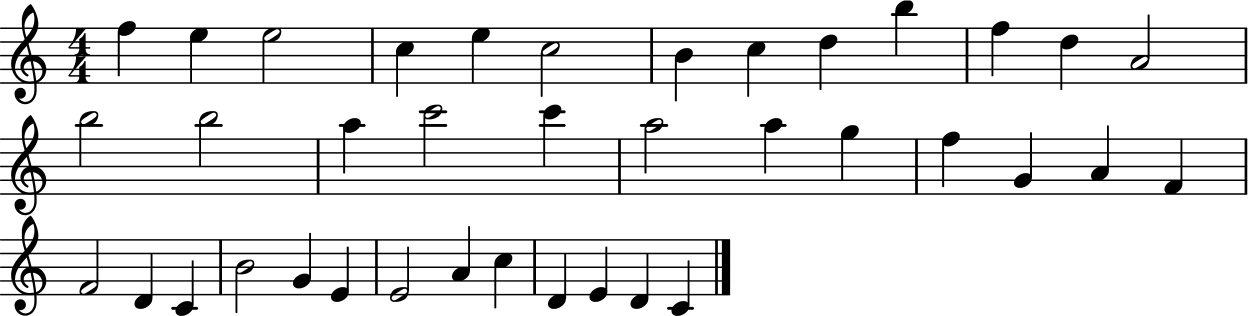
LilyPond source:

{
  \clef treble
  \numericTimeSignature
  \time 4/4
  \key c \major
  f''4 e''4 e''2 | c''4 e''4 c''2 | b'4 c''4 d''4 b''4 | f''4 d''4 a'2 | \break b''2 b''2 | a''4 c'''2 c'''4 | a''2 a''4 g''4 | f''4 g'4 a'4 f'4 | \break f'2 d'4 c'4 | b'2 g'4 e'4 | e'2 a'4 c''4 | d'4 e'4 d'4 c'4 | \break \bar "|."
}